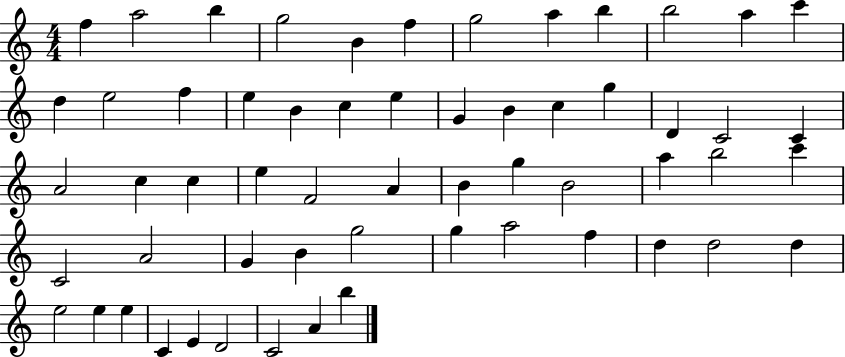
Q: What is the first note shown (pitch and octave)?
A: F5